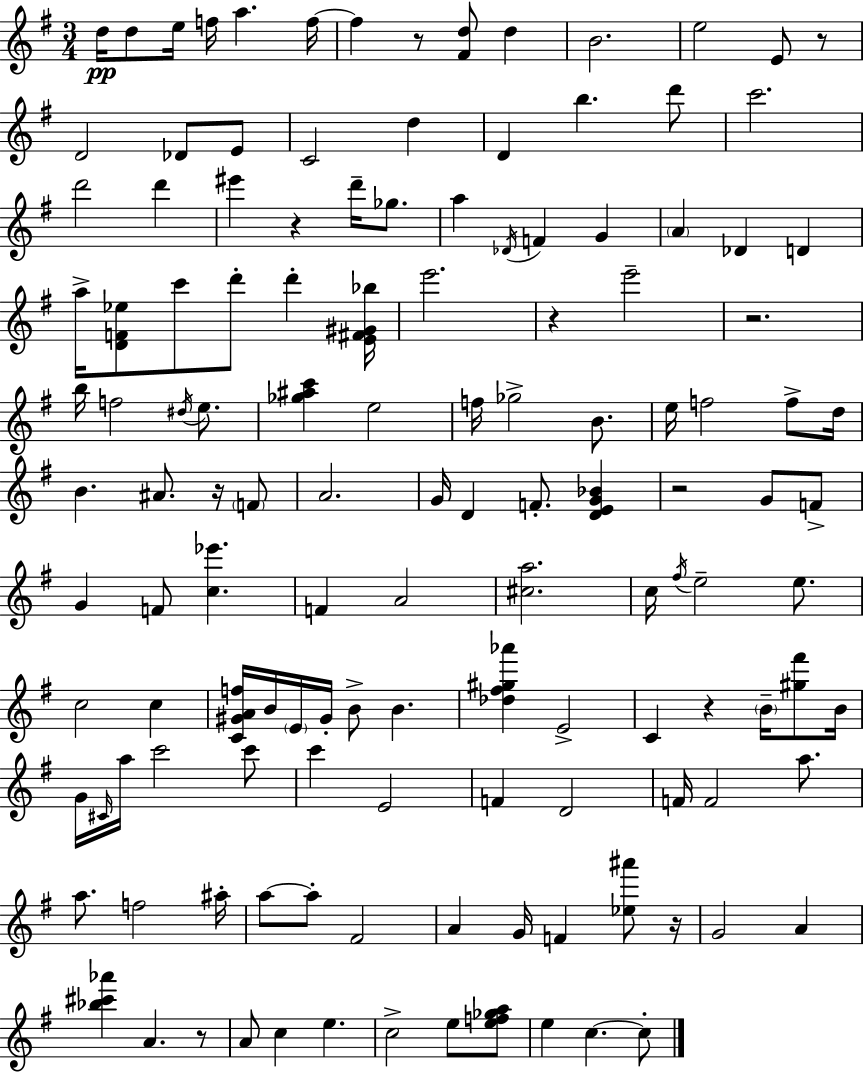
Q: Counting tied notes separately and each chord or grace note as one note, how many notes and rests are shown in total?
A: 133